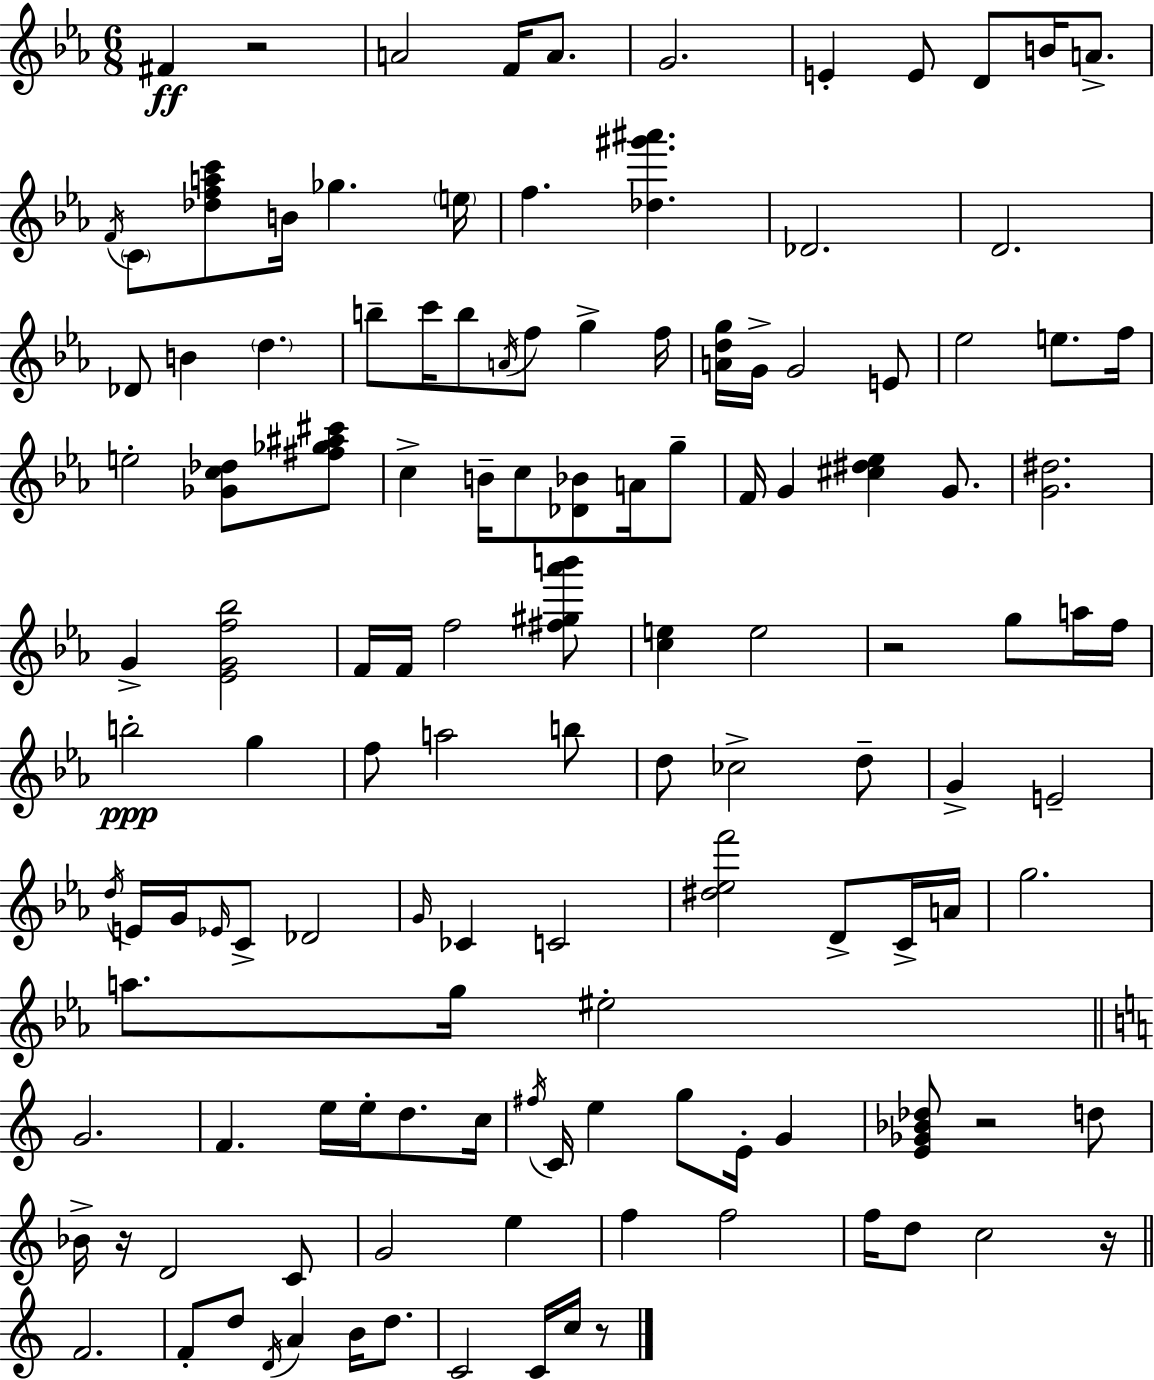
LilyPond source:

{
  \clef treble
  \numericTimeSignature
  \time 6/8
  \key c \minor
  fis'4\ff r2 | a'2 f'16 a'8. | g'2. | e'4-. e'8 d'8 b'16 a'8.-> | \break \acciaccatura { f'16 } \parenthesize c'8 <des'' f'' a'' c'''>8 b'16 ges''4. \parenthesize e''16 | f''4. <des'' gis''' ais'''>4. | des'2. | d'2. | \break des'8 b'4 \parenthesize d''4. | b''8-- c'''16 b''8 \acciaccatura { a'16 } f''8 g''4-> f''16 | <a' d'' g''>16 g'16-> g'2 e'8 | ees''2 e''8. f''16 | \break e''2-. <ges' c'' des''>8 <fis'' ges'' ais'' cis'''>8 | c''4-> b'16-- c''8 <des' bes'>8 a'16 g''8-- | f'16 g'4 <cis'' dis'' ees''>4 g'8. | <g' dis''>2. | \break g'4-> <ees' g' f'' bes''>2 | f'16 f'16 f''2 <fis'' gis'' aes''' b'''>8 | <c'' e''>4 e''2 | r2 g''8 a''16 f''16 | \break b''2-.\ppp g''4 | f''8 a''2 b''8 | d''8 ces''2-> d''8-- | g'4-> e'2-- | \break \acciaccatura { d''16 } e'16 g'16 \grace { ees'16 } c'8-> des'2 | \grace { g'16 } ces'4 c'2 | <dis'' ees'' f'''>2 d'8-> c'16-> a'16 | g''2. | \break a''8. g''16 eis''2-. | \bar "||" \break \key c \major g'2. | f'4. e''16 e''16-. d''8. c''16 | \acciaccatura { fis''16 } c'16 e''4 g''8 e'16-. g'4 | <e' ges' bes' des''>8 r2 d''8 | \break bes'16-> r16 d'2 c'8 | g'2 e''4 | f''4 f''2 | f''16 d''8 c''2 r16 | \break \bar "||" \break \key c \major f'2. | f'8-. d''8 \acciaccatura { d'16 } a'4 b'16 d''8. | c'2 c'16 c''16 r8 | \bar "|."
}